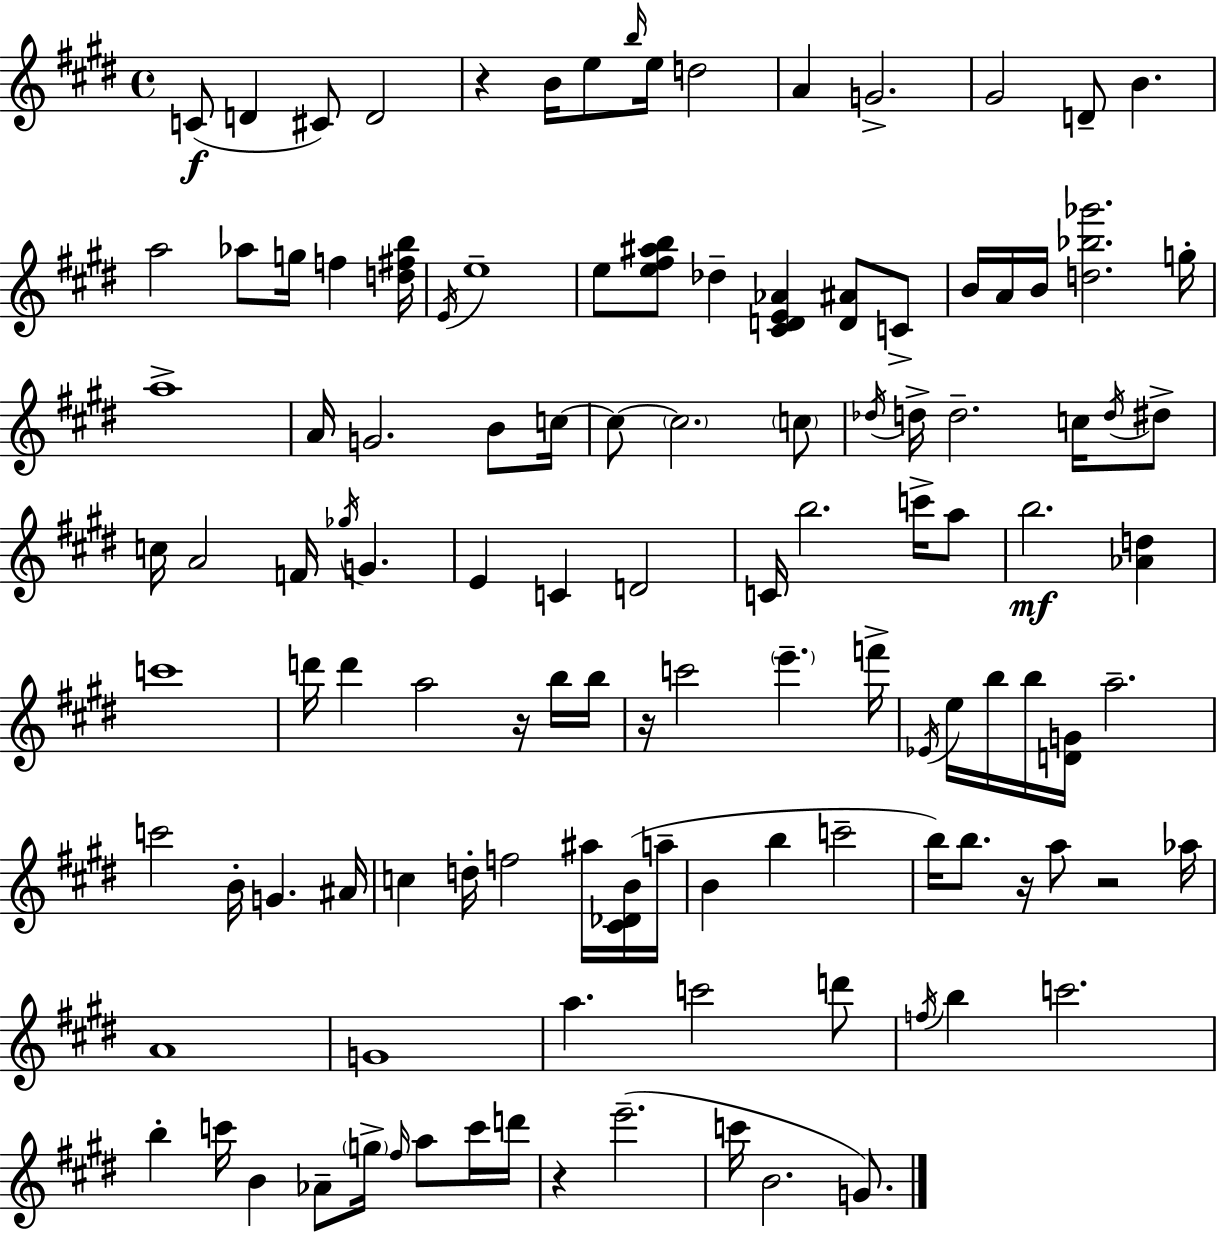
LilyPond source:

{
  \clef treble
  \time 4/4
  \defaultTimeSignature
  \key e \major
  c'8(\f d'4 cis'8) d'2 | r4 b'16 e''8 \grace { b''16 } e''16 d''2 | a'4 g'2.-> | gis'2 d'8-- b'4. | \break a''2 aes''8 g''16 f''4 <d'' fis'' b''>16 | \acciaccatura { e'16 } e''1-- | e''8 <e'' fis'' ais'' b''>8 des''4-- <cis' d' e' aes'>4 <d' ais'>8 c'8-> | b'16 a'16 b'16 <d'' bes'' ges'''>2. g''16-. | \break a''1-> | a'16 g'2. b'8 c''16~ | c''8~ \parenthesize c''2. \parenthesize c''8 | \acciaccatura { des''16 } d''16-> d''2.-- c''16 \acciaccatura { d''16 } dis''8-> | \break c''16 a'2 f'16 \acciaccatura { ges''16 } g'4. | e'4 c'4 d'2 | c'16 b''2. c'''16-> a''8 | b''2.\mf <aes' d''>4 | \break c'''1 | d'''16 d'''4 a''2 r16 b''16 b''16 | r16 c'''2 \parenthesize e'''4.-- f'''16-> | \acciaccatura { ees'16 } e''16 b''16 b''16 <d' g'>16 a''2.-- | \break c'''2 b'16-. g'4. ais'16 | c''4 d''16-. f''2 ais''16 <cis' des' b'>16( a''16-- | b'4 b''4 c'''2-- | b''16) b''8. r16 a''8 r2 aes''16 | \break a'1 | g'1 | a''4. c'''2 d'''8 | \acciaccatura { f''16 } b''4 c'''2. | \break b''4-. c'''16 b'4 aes'8-- \parenthesize g''16-> \grace { fis''16 } a''8 c'''16 d'''16 | r4 e'''2.--( | c'''16 b'2. g'8.) | \bar "|."
}